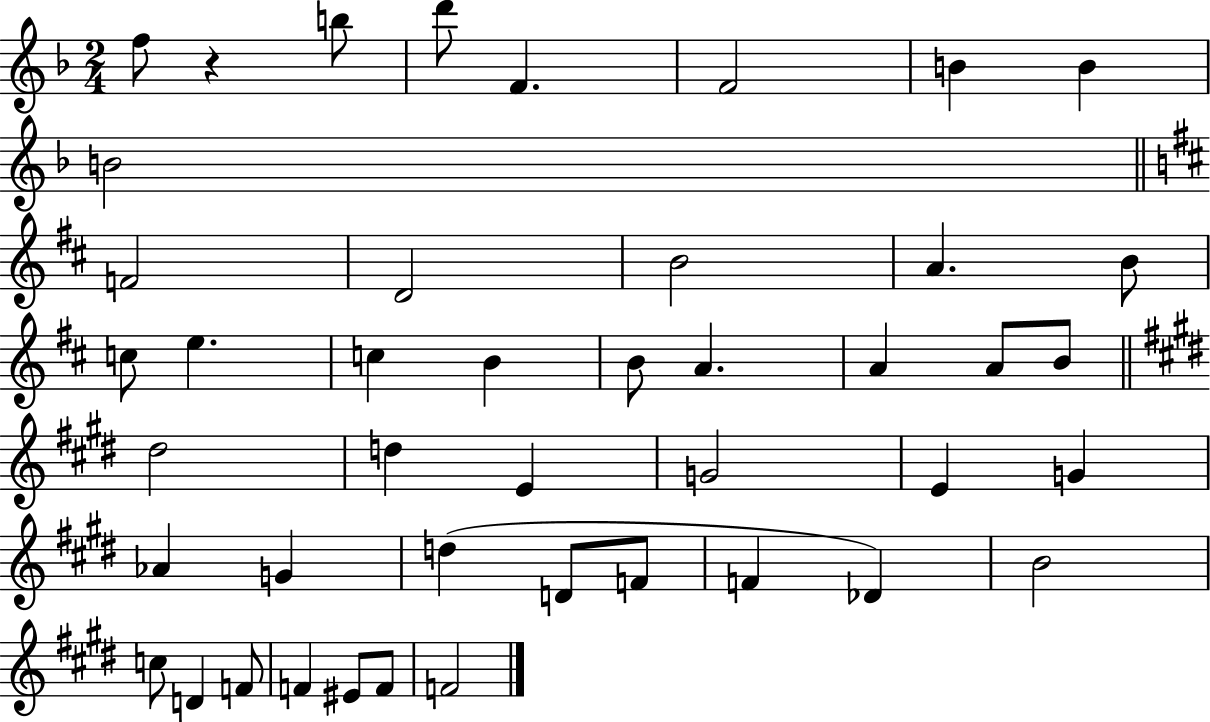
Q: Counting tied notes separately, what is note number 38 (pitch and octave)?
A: D4